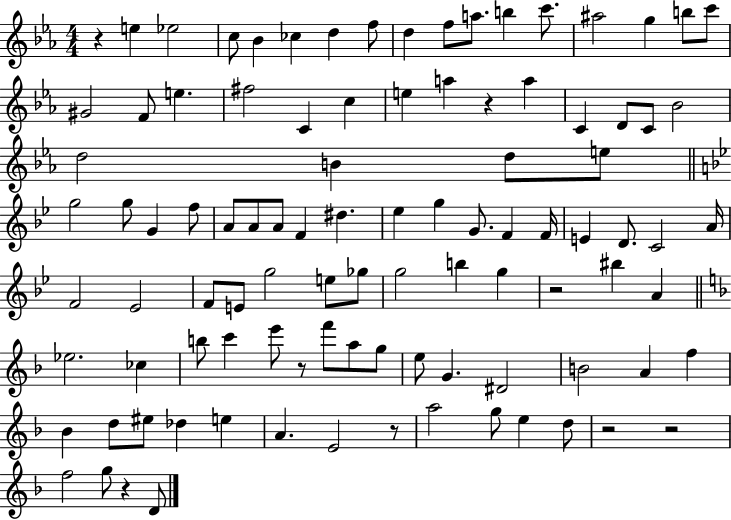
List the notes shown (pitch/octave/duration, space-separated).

R/q E5/q Eb5/h C5/e Bb4/q Cb5/q D5/q F5/e D5/q F5/e A5/e. B5/q C6/e. A#5/h G5/q B5/e C6/e G#4/h F4/e E5/q. F#5/h C4/q C5/q E5/q A5/q R/q A5/q C4/q D4/e C4/e Bb4/h D5/h B4/q D5/e E5/e G5/h G5/e G4/q F5/e A4/e A4/e A4/e F4/q D#5/q. Eb5/q G5/q G4/e. F4/q F4/s E4/q D4/e. C4/h A4/s F4/h Eb4/h F4/e E4/e G5/h E5/e Gb5/e G5/h B5/q G5/q R/h B#5/q A4/q Eb5/h. Cb5/q B5/e C6/q E6/e R/e F6/e A5/e G5/e E5/e G4/q. D#4/h B4/h A4/q F5/q Bb4/q D5/e E#5/e Db5/q E5/q A4/q. E4/h R/e A5/h G5/e E5/q D5/e R/h R/h F5/h G5/e R/q D4/e